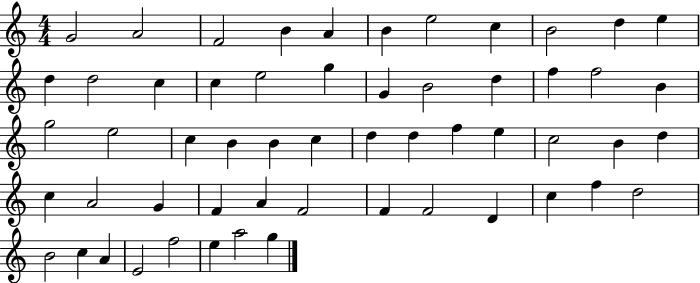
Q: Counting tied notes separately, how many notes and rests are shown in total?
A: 56